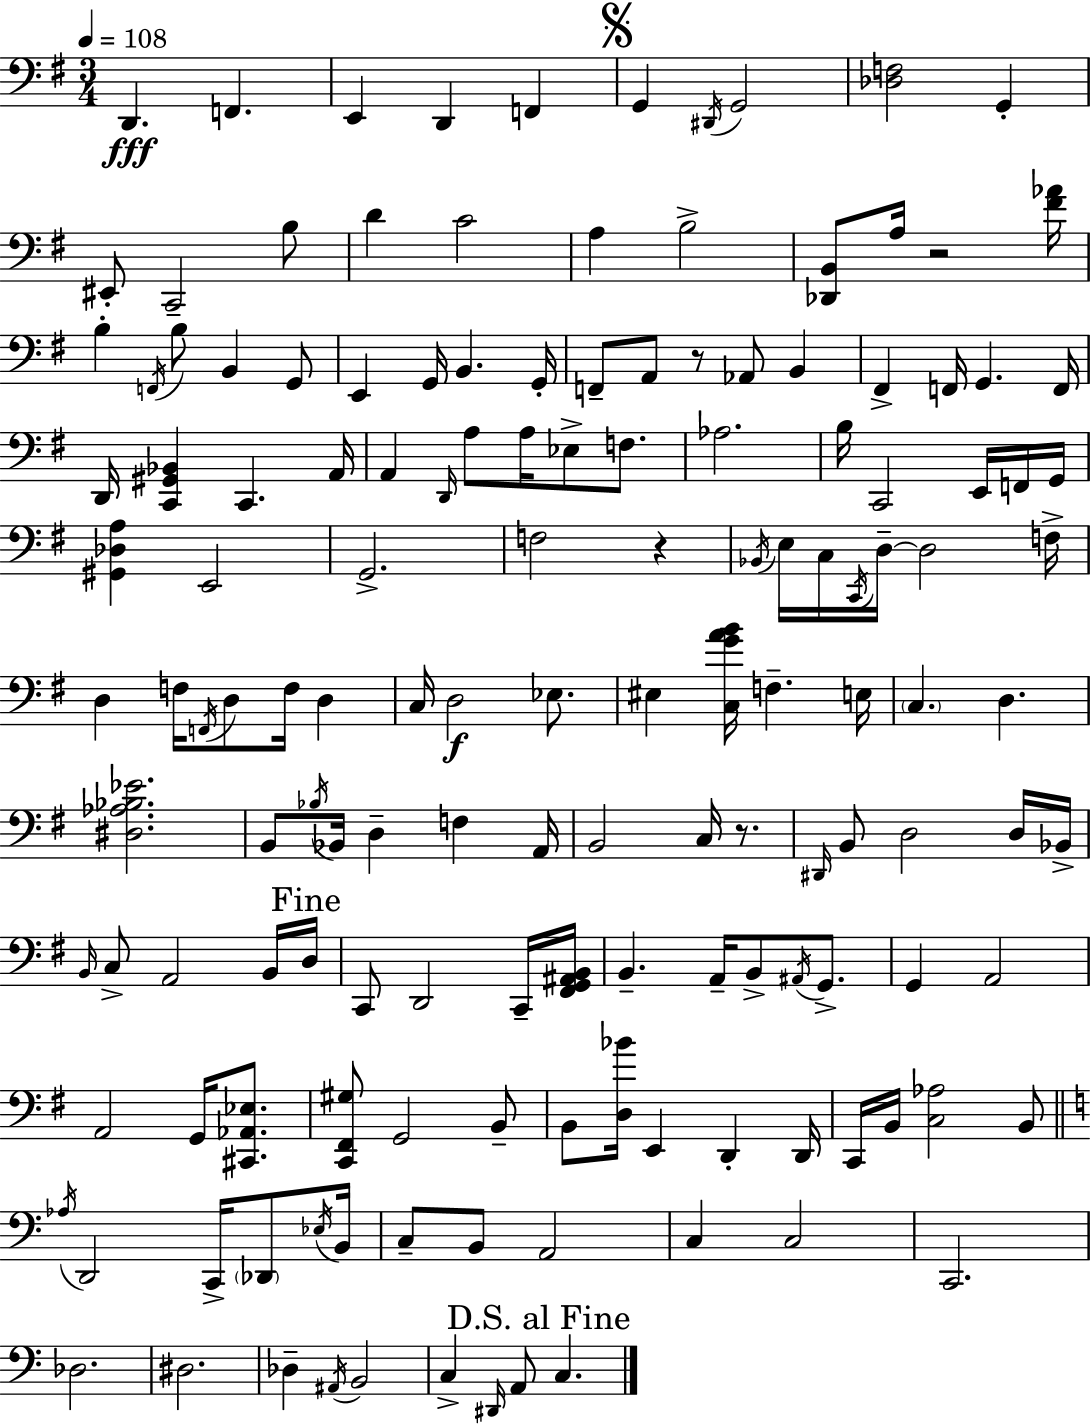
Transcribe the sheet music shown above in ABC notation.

X:1
T:
M:3/4
L:1/8
Q:1/4=108
K:G clef=bass
!fff!D,,3 =F,,3 | E,,2 D,,2 =F,,2 !segno!| G,,2 {/^D,,/2} G,,4 | [_D,=F,]4 .G,,2 |
.^E,, !tenuto!C,,4 B, | D2 C4 | A,2 !accent!B,4 | [_D,,B,,] A,/2 z4 [F_A]/2 |
.B,2 {/=F,,/2} B, B,,2 G,, | E,,2 G,,/2 B,,3 .G,,/2 | !tenuto!=F,, A,, z _A,, B,,2 | !accent!F,,2 =F,,/2 G,,3 =F,,/2 |
D,,/2 [C,,^G,,_B,,]2 C,,3 A,,/2 | A,,2 {D,,/2} A, A,/2 !accent!_E, =F,3/2 | _A,6 | B,/2 C,,4 E,,/2 =F,,/2 G,,/2 |
[^G,,_D,A,]2 E,,4 | !accent!G,,6 | =F,4 z2 | {/_B,,/2} E,/2 C,/2 {/C,,/2} !tenuto!D,/2- D,4 !accent!=F,/2 |
D,2 =F,/2 {/=F,,/2} D, =F,/2 D,2 | C,/2 !f!D,4 _E,3/2 | ^E,2 [C,GAB]/2 !tenuto!=F,3 =E,/2 | C,3 D,3 |
[^D,_A,_B,_E]6 | B,, {/_B,/2} _B,,/2 !tenuto!D,2 =F,2 A,,/2 | B,,4 C,/2 z3/2 | {^D,,/2} B,, =D,4 =D,/2 !accent!_B,,/2 |
{B,,/2} !accent!C, A,,4 B,,/2 D,/2 "^Fine"| C,, D,,4 !tenuto!C,,/2 [F,,G,,^A,,B,,]/2 | !tenuto!B,,3 !tenuto!A,,/2 !accent!B,, {/^A,,/2} !accent!G,,3/2 | G,,2 A,,4 |
A,,4 G,,/2 [^C,,_A,,_E,]3/2 | [C,,F,,^G,] =G,,4 !tenuto!B,, | B,, [D,_B]/2 E,,2 .D,,2 D,,/2 | C,,/2 B,,/2 [C,_A,]4 B,, ||
K:Am clef=bass
{/_A,/2} D,,4 !accent!C,,/2 _D,, {/_E,/2} B,,/2 | !tenuto!C, B,, A,,4 | C,2 C,4 | C,,6 |
_D,6 | ^D,6 | !tenuto!_D,2 {/^A,,/2} B,,4 | !accent!C,2 {^D,,/2} A,, C,3 "^D.S. al Fine"|]